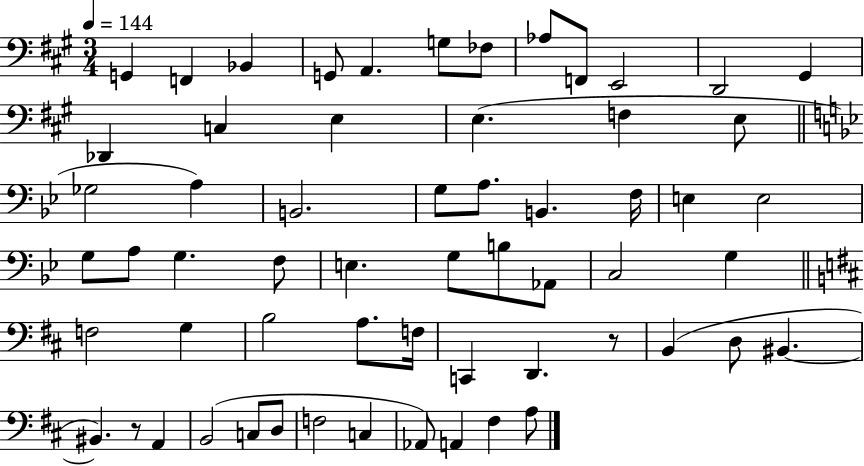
G2/q F2/q Bb2/q G2/e A2/q. G3/e Fb3/e Ab3/e F2/e E2/h D2/h G#2/q Db2/q C3/q E3/q E3/q. F3/q E3/e Gb3/h A3/q B2/h. G3/e A3/e. B2/q. F3/s E3/q E3/h G3/e A3/e G3/q. F3/e E3/q. G3/e B3/e Ab2/e C3/h G3/q F3/h G3/q B3/h A3/e. F3/s C2/q D2/q. R/e B2/q D3/e B#2/q. B#2/q. R/e A2/q B2/h C3/e D3/e F3/h C3/q Ab2/e A2/q F#3/q A3/e